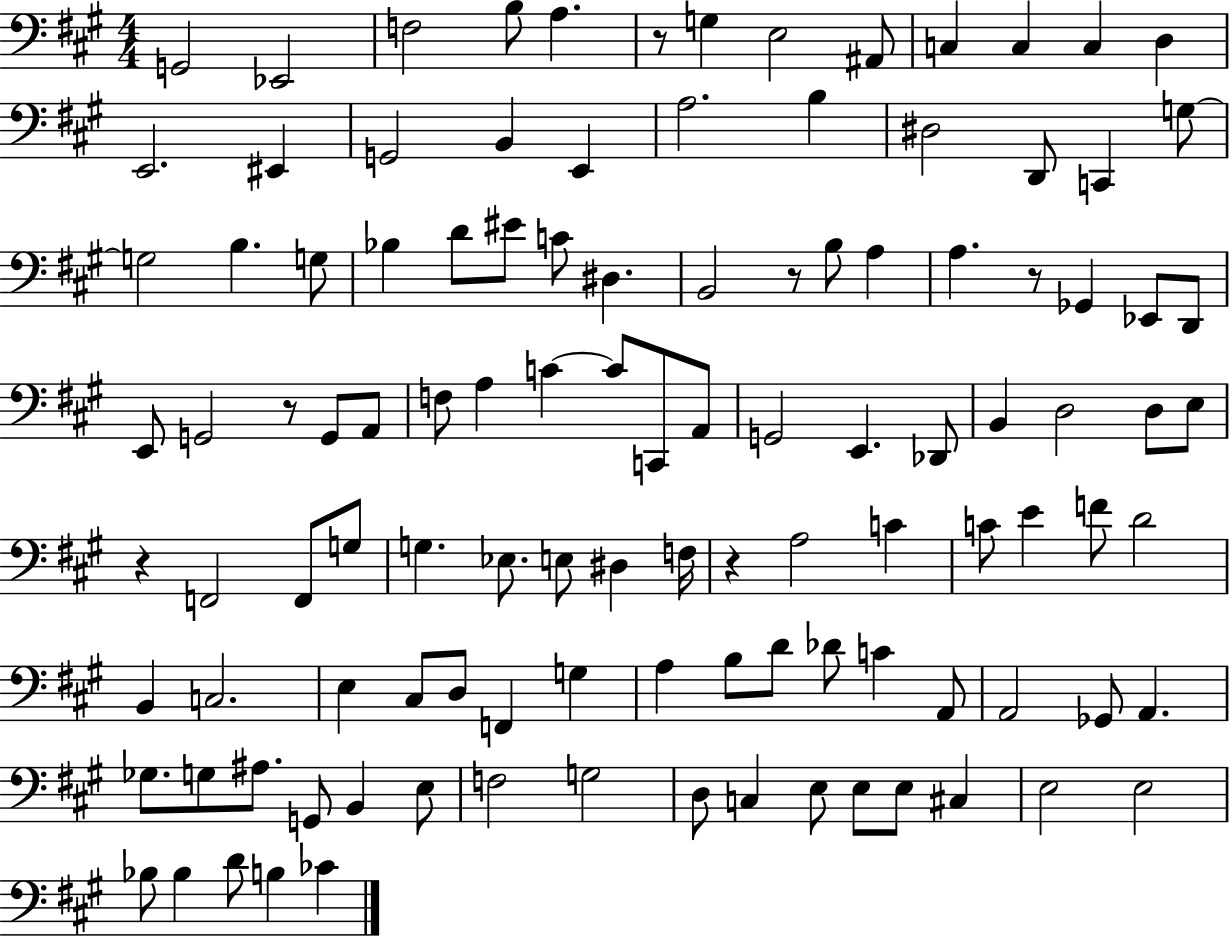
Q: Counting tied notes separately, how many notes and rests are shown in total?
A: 112